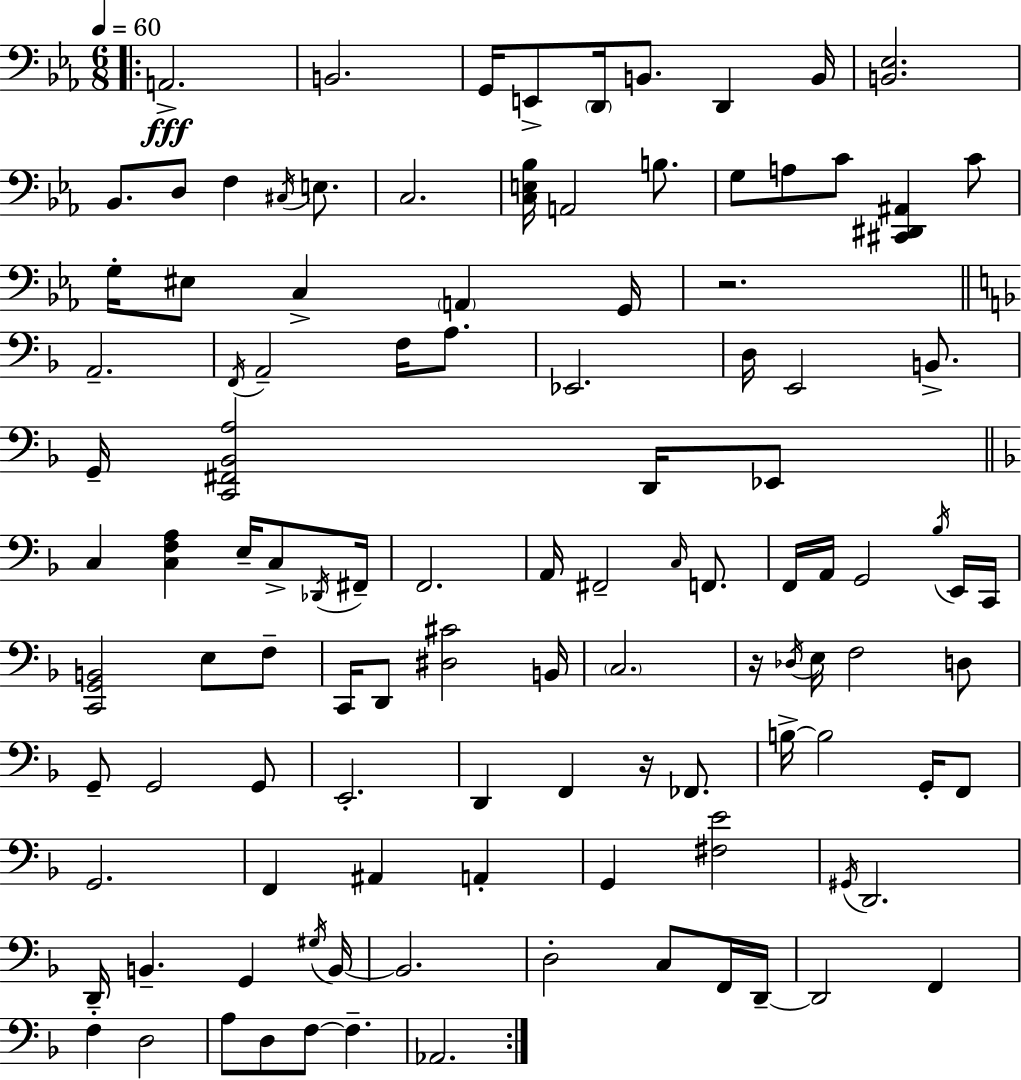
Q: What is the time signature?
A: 6/8